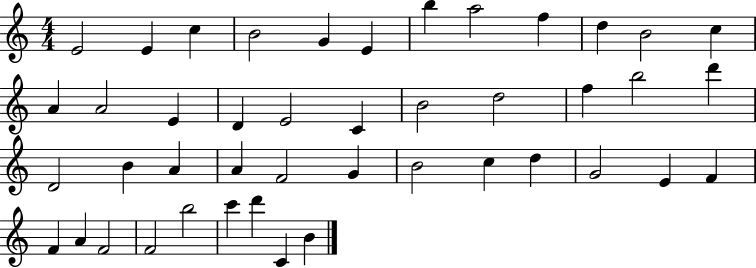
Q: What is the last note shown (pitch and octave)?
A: B4